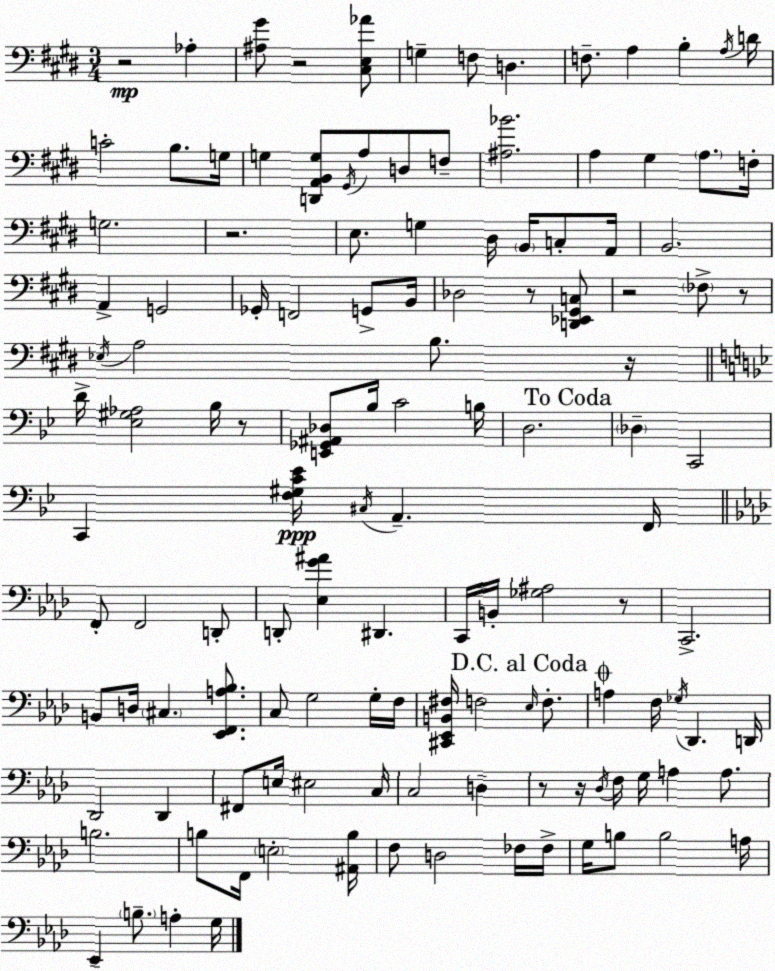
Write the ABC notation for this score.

X:1
T:
M:3/4
L:1/8
K:E clef=bass
!mp!z4 ._A,2 | [^A,G] z4 [C,E,_A] | !tenuto!=G,2 =F, =D,3 | !tenuto!=F,3/2 A,2 .B,2 {/A,/2} =D/2 |
.=C4 B,3/2 =G,/2 | =G,2 [=D,,A,,B,,=G,] {/^G,,/2} A, =D, !tenuto!=F, | [^A,_B]6 | A,2 G,2 A,3/2 .=F,/2 |
=G,6 | z6 | E,3/2 =G,2 D,/2 B,,/2 .=C, A,,/2 | B,,6 |
!accent!A,,2 =G,,4 | ._G,,/2 =F,,4 !accent!=G,, B,,/2 | _D,4 z [=D,,_E,,G,,=C,] | z4 !accent!_F, z |
{/_E,/2} A,4 B,3/2 z/2 ||
K:Bb clef=bass
!accent!D/2 [E,^G,_A,]4 B,/2 z | [=E,,_G,,^A,,_D,] B,/2 C4 =B,/2 | D,6 "^To Coda"| !tenuto!_D,2 C,,4 |
C,,2 !ppp![F,^G,CE]/2 {/^C,/2} !tenuto!A,,3 F,,/2 ||
K:Fm clef=bass
.F,, F,,4 .=D,, | .=D,, [E,G^A]2 ^D,,3 | C,,/2 .=B,,/2 [_G,^A,]4 z | !accent!C,,6 |
=B,, =D,/2 ^C,3 [E,,F,,=A,_B,]3/2 | C, G,4 .G,/2 F,/2 | [^C,,E,,=B,,^F,]/2 =F,4 {E,/2} .=F,3/2 "^D.C. al Coda"| !coda!=A,2 F,/2 {/_G,/2} D,,3 =D,,/2 |
D,,4 D,,2 | ^F,, =E,/2 ^E,4 C,/2 | C,4 !tenuto!=D,2 | z z/2 {/D,/2} F,/2 G,/2 =A,2 =A,3/2 |
=B,6 | =B, F,,/2 .=E,4 [^A,,=B,]/2 | F, =D,4 _F,/2 !accent!_F,/2 | G,/2 =B, =B,4 =A,/2 |
!tenuto!E,,2 !tenuto!=B,3/2 .=A,2 G,/2 |]